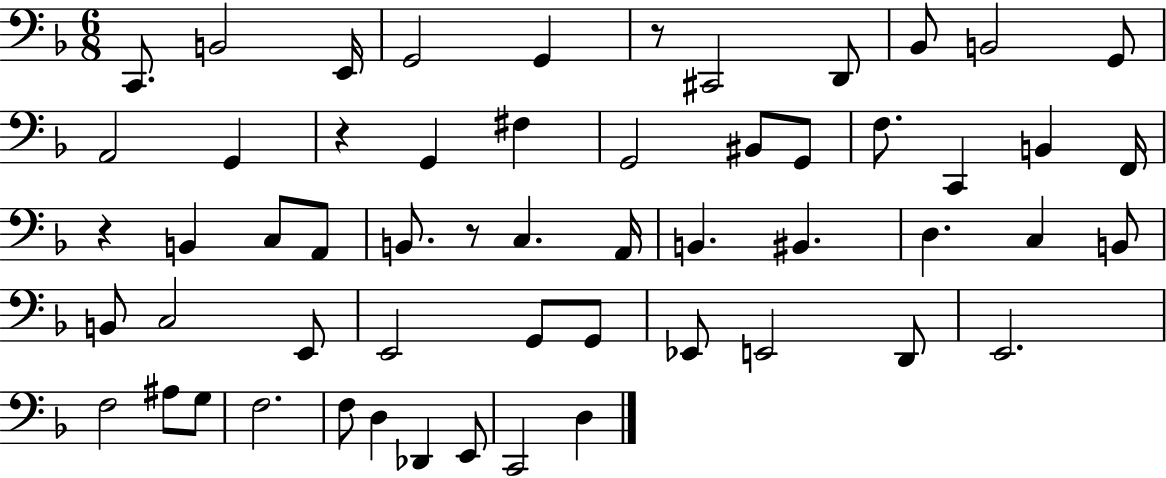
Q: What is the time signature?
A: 6/8